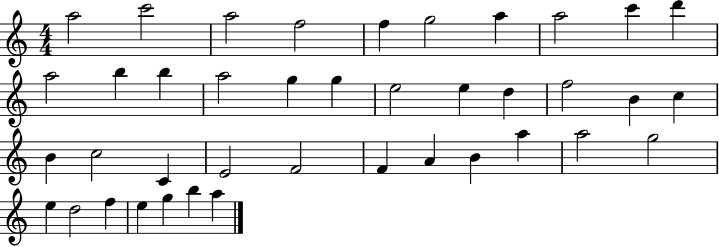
A5/h C6/h A5/h F5/h F5/q G5/h A5/q A5/h C6/q D6/q A5/h B5/q B5/q A5/h G5/q G5/q E5/h E5/q D5/q F5/h B4/q C5/q B4/q C5/h C4/q E4/h F4/h F4/q A4/q B4/q A5/q A5/h G5/h E5/q D5/h F5/q E5/q G5/q B5/q A5/q